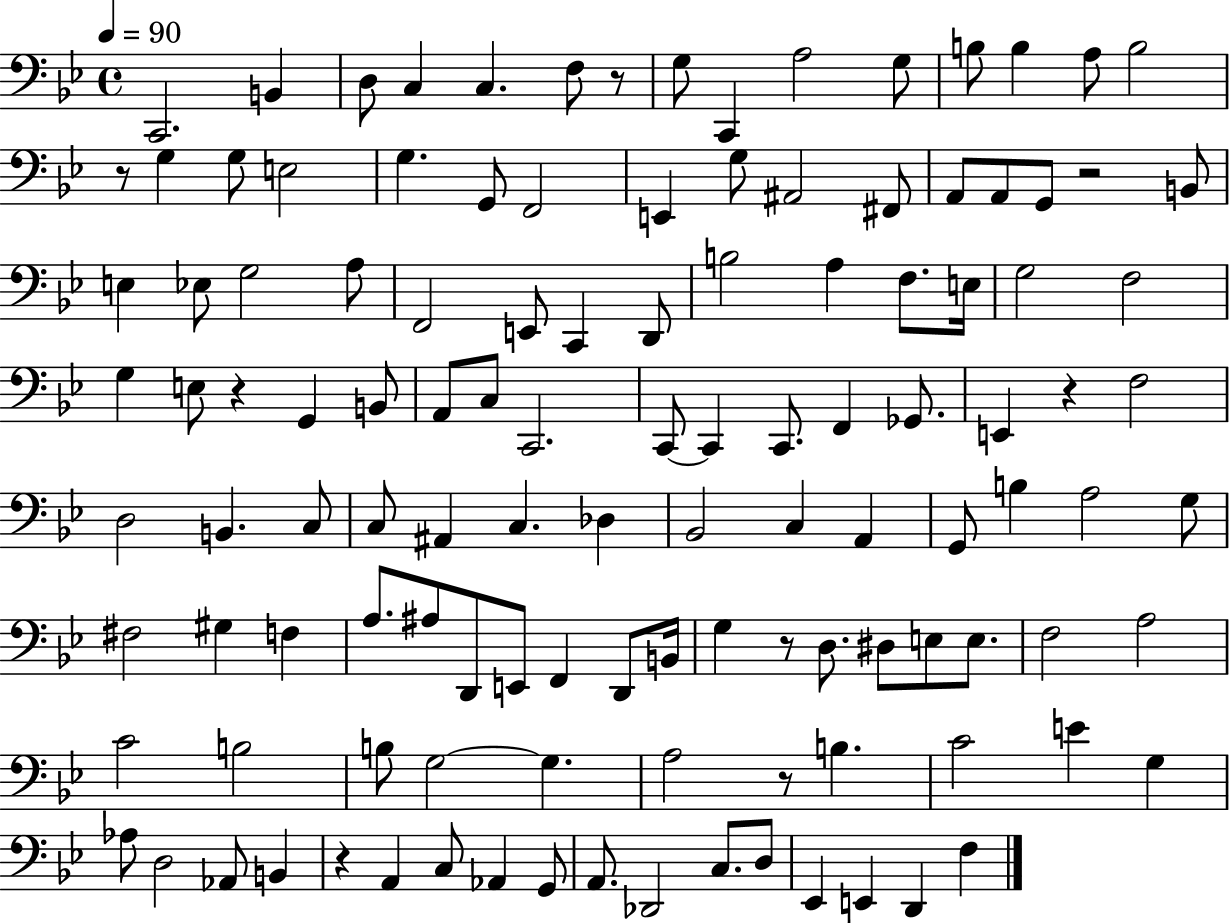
X:1
T:
M:C
L:1/8
Q:1/4=90
K:Bb clef=bass
C,,6 =B,,2 | D, C,2 C,3 F, z | G, C,,2 A,4 G, | =B, =B,2 A, =B,4 |
z G,2 G, =E,4 | G,3 G,, F,,4 | =E,,2 G, ^A,,4 ^F,, | A,, A,, G,, z4 =B,, |
=E,2 _E, G,4 A, | F,,4 =E,, C,,2 D,, | =B,4 A,2 F,3/2 =E,/2 | G,4 F,4 |
G,2 =E, z2 G,,2 =B,, | A,, C, C,,6 | C,,- C,,2 C,,3/2 F,,2 _G,,3/2 | =E,,2 z2 F,4 |
D,4 =B,,3 C, | C, ^A,,2 C,3 _D,2 | B,,4 C,2 A,,2 | G,, =B,2 A,4 G, |
^F,4 ^G,2 =F,2 | A,3/2 ^A, D,, =E,, F,,2 D,, =B,,/2 | G,2 z D,3/2 ^D, =E, =E,3/2 | F,4 A,4 |
C4 =B,4 | =B, G,4- G,3 | A,4 z =B,3 | C4 =E2 G,2 |
_A, D,4 _A,, =B,,2 | z2 A,,2 C, _A,,2 G,, | A,,3/2 _D,,4 C,3/2 =D, | E,,2 =E,,2 D,,2 F,2 |]